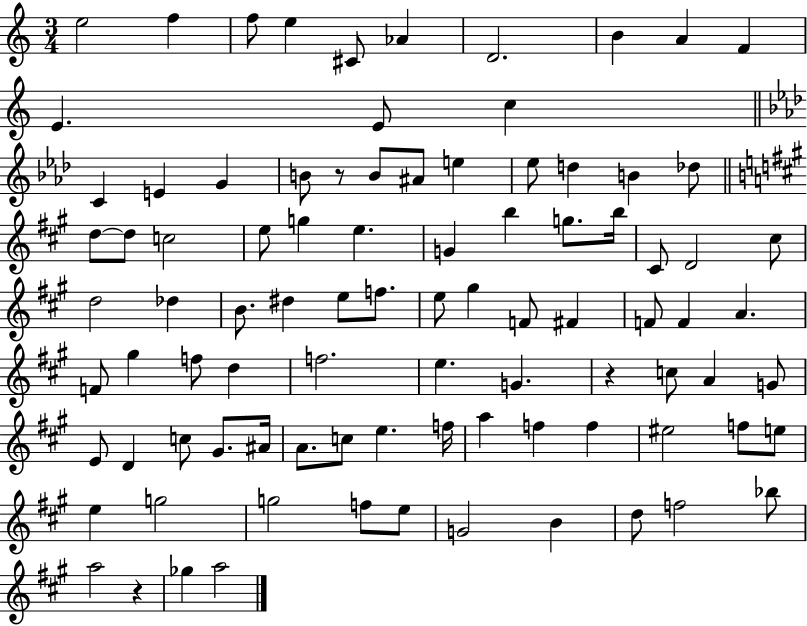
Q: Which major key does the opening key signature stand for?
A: C major